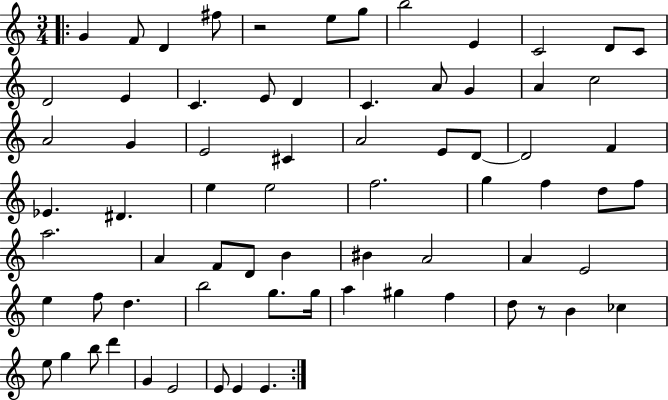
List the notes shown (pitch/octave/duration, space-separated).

G4/q F4/e D4/q F#5/e R/h E5/e G5/e B5/h E4/q C4/h D4/e C4/e D4/h E4/q C4/q. E4/e D4/q C4/q. A4/e G4/q A4/q C5/h A4/h G4/q E4/h C#4/q A4/h E4/e D4/e D4/h F4/q Eb4/q. D#4/q. E5/q E5/h F5/h. G5/q F5/q D5/e F5/e A5/h. A4/q F4/e D4/e B4/q B#4/q A4/h A4/q E4/h E5/q F5/e D5/q. B5/h G5/e. G5/s A5/q G#5/q F5/q D5/e R/e B4/q Cb5/q E5/e G5/q B5/e D6/q G4/q E4/h E4/e E4/q E4/q.